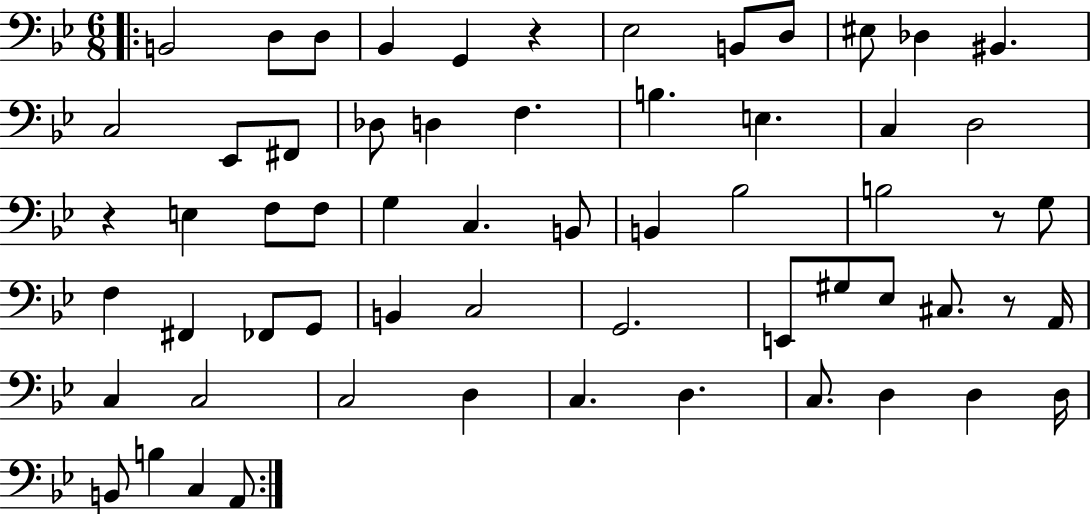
B2/h D3/e D3/e Bb2/q G2/q R/q Eb3/h B2/e D3/e E#3/e Db3/q B#2/q. C3/h Eb2/e F#2/e Db3/e D3/q F3/q. B3/q. E3/q. C3/q D3/h R/q E3/q F3/e F3/e G3/q C3/q. B2/e B2/q Bb3/h B3/h R/e G3/e F3/q F#2/q Fb2/e G2/e B2/q C3/h G2/h. E2/e G#3/e Eb3/e C#3/e. R/e A2/s C3/q C3/h C3/h D3/q C3/q. D3/q. C3/e. D3/q D3/q D3/s B2/e B3/q C3/q A2/e